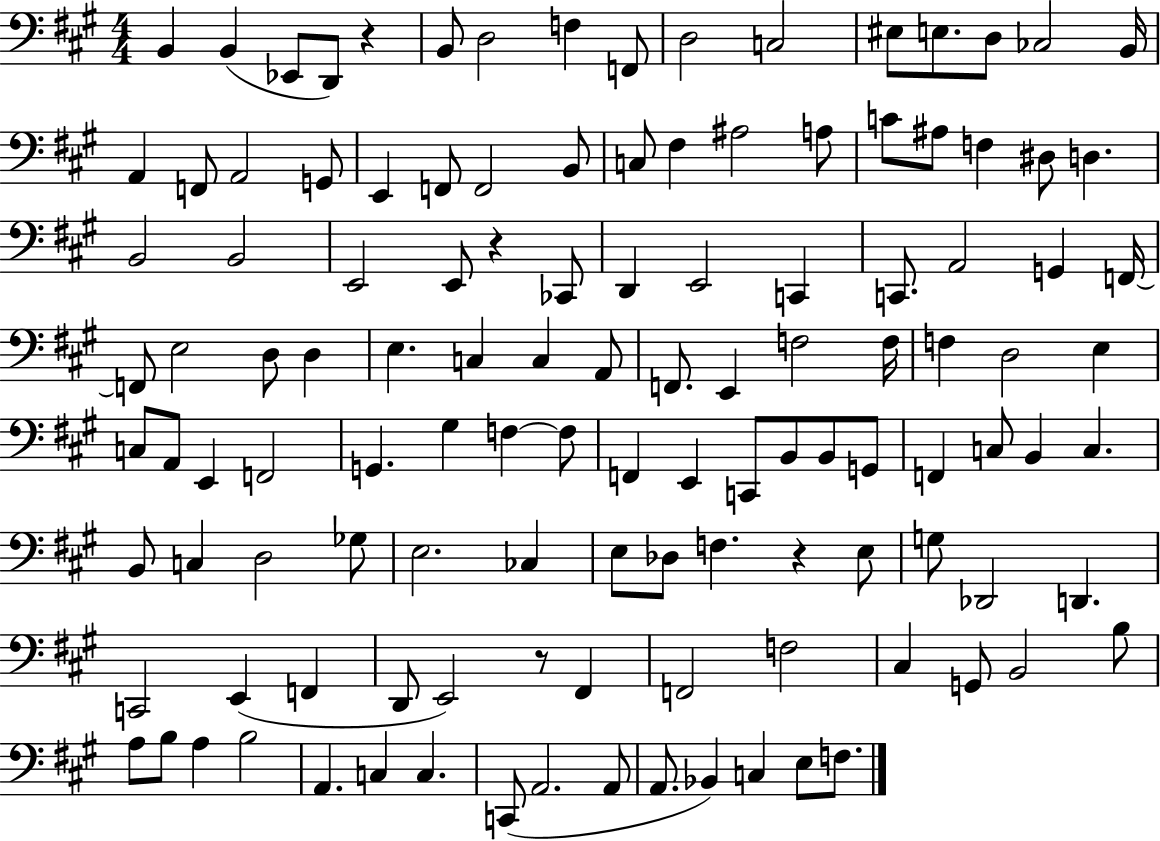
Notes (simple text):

B2/q B2/q Eb2/e D2/e R/q B2/e D3/h F3/q F2/e D3/h C3/h E#3/e E3/e. D3/e Cb3/h B2/s A2/q F2/e A2/h G2/e E2/q F2/e F2/h B2/e C3/e F#3/q A#3/h A3/e C4/e A#3/e F3/q D#3/e D3/q. B2/h B2/h E2/h E2/e R/q Cb2/e D2/q E2/h C2/q C2/e. A2/h G2/q F2/s F2/e E3/h D3/e D3/q E3/q. C3/q C3/q A2/e F2/e. E2/q F3/h F3/s F3/q D3/h E3/q C3/e A2/e E2/q F2/h G2/q. G#3/q F3/q F3/e F2/q E2/q C2/e B2/e B2/e G2/e F2/q C3/e B2/q C3/q. B2/e C3/q D3/h Gb3/e E3/h. Cb3/q E3/e Db3/e F3/q. R/q E3/e G3/e Db2/h D2/q. C2/h E2/q F2/q D2/e E2/h R/e F#2/q F2/h F3/h C#3/q G2/e B2/h B3/e A3/e B3/e A3/q B3/h A2/q. C3/q C3/q. C2/e A2/h. A2/e A2/e. Bb2/q C3/q E3/e F3/e.